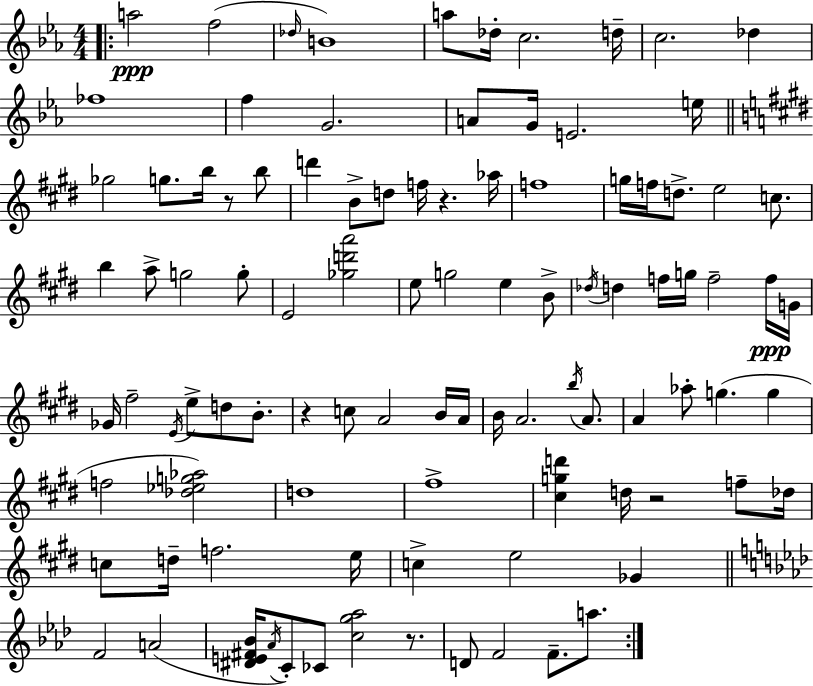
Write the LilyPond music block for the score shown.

{
  \clef treble
  \numericTimeSignature
  \time 4/4
  \key c \minor
  \repeat volta 2 { \bar ".|:" a''2\ppp f''2( | \grace { des''16 } b'1) | a''8 des''16-. c''2. d''16-- | c''2. des''4 | \break fes''1 | f''4 g'2. | a'8 g'16 e'2. e''16 | \bar "||" \break \key e \major ges''2 g''8. b''16 r8 b''8 | d'''4 b'8-> d''8 f''16 r4. aes''16 | f''1 | g''16 f''16 d''8.-> e''2 c''8. | \break b''4 a''8-> g''2 g''8-. | e'2 <ges'' d''' a'''>2 | e''8 g''2 e''4 b'8-> | \acciaccatura { des''16 } d''4 f''16 g''16 f''2-- f''16\ppp g'16 | \break ges'16 fis''2-- \acciaccatura { e'16 } e''8-> d''8 b'8.-. | r4 c''8 a'2 b'16 a'16 | b'16 a'2. \acciaccatura { b''16 } a'8. | a'4 aes''8-. g''4.( g''4 | \break f''2 <des'' ees'' g'' aes''>2) | d''1 | fis''1-> | <cis'' g'' d'''>4 d''16 r2 f''8-- des''16 | \break c''8 d''16-- f''2. e''16 | c''4-> e''2 ges'4 | \bar "||" \break \key aes \major f'2 a'2( | <dis' e' fis' bes'>16 \acciaccatura { aes'16 } c'8-.) ces'8 <c'' g'' aes''>2 r8. | d'8 f'2 f'8.-- a''8. | }
}